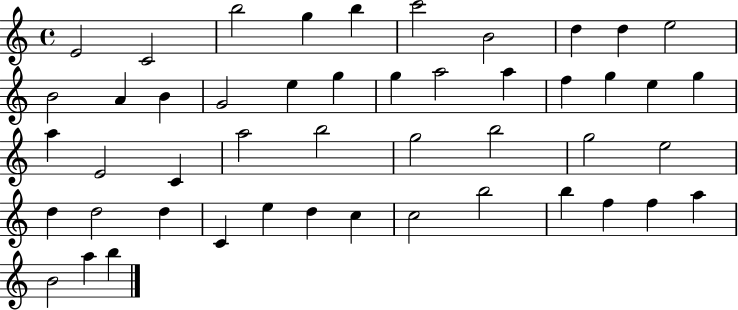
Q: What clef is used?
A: treble